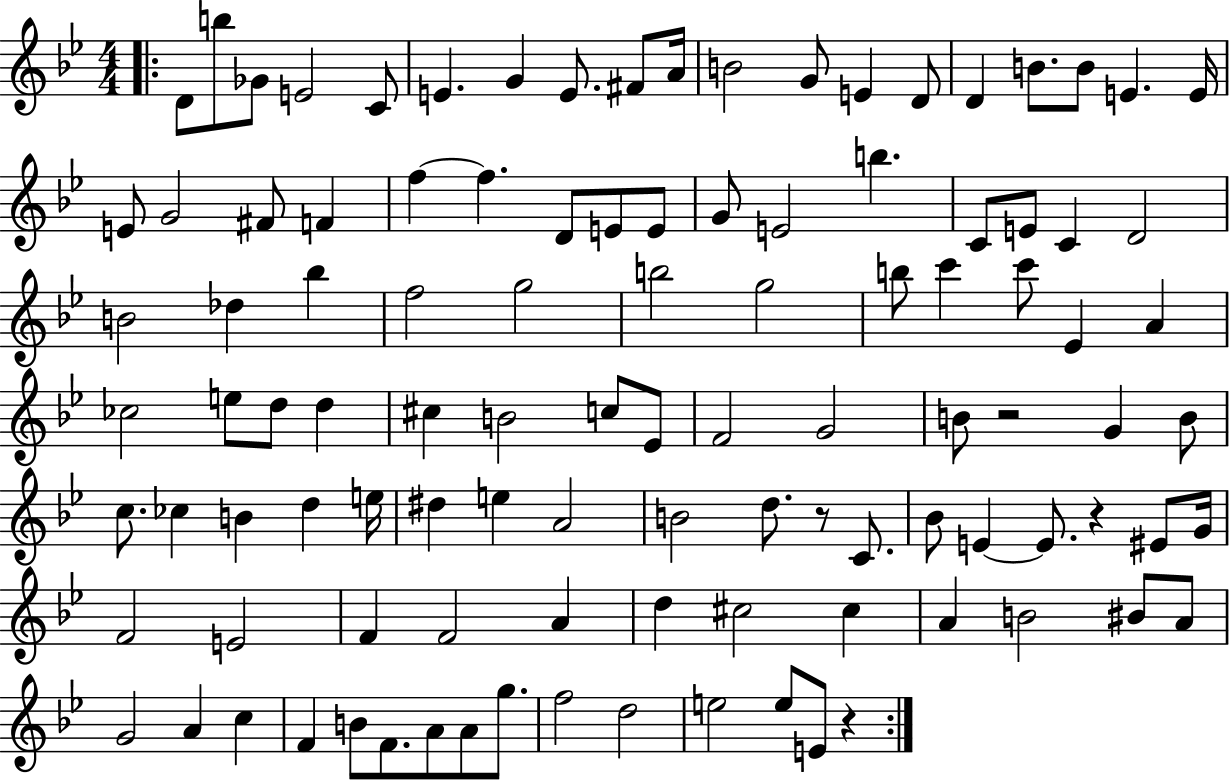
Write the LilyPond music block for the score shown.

{
  \clef treble
  \numericTimeSignature
  \time 4/4
  \key bes \major
  \repeat volta 2 { \bar ".|:" d'8 b''8 ges'8 e'2 c'8 | e'4. g'4 e'8. fis'8 a'16 | b'2 g'8 e'4 d'8 | d'4 b'8. b'8 e'4. e'16 | \break e'8 g'2 fis'8 f'4 | f''4~ f''4. d'8 e'8 e'8 | g'8 e'2 b''4. | c'8 e'8 c'4 d'2 | \break b'2 des''4 bes''4 | f''2 g''2 | b''2 g''2 | b''8 c'''4 c'''8 ees'4 a'4 | \break ces''2 e''8 d''8 d''4 | cis''4 b'2 c''8 ees'8 | f'2 g'2 | b'8 r2 g'4 b'8 | \break c''8. ces''4 b'4 d''4 e''16 | dis''4 e''4 a'2 | b'2 d''8. r8 c'8. | bes'8 e'4~ e'8. r4 eis'8 g'16 | \break f'2 e'2 | f'4 f'2 a'4 | d''4 cis''2 cis''4 | a'4 b'2 bis'8 a'8 | \break g'2 a'4 c''4 | f'4 b'8 f'8. a'8 a'8 g''8. | f''2 d''2 | e''2 e''8 e'8 r4 | \break }
}